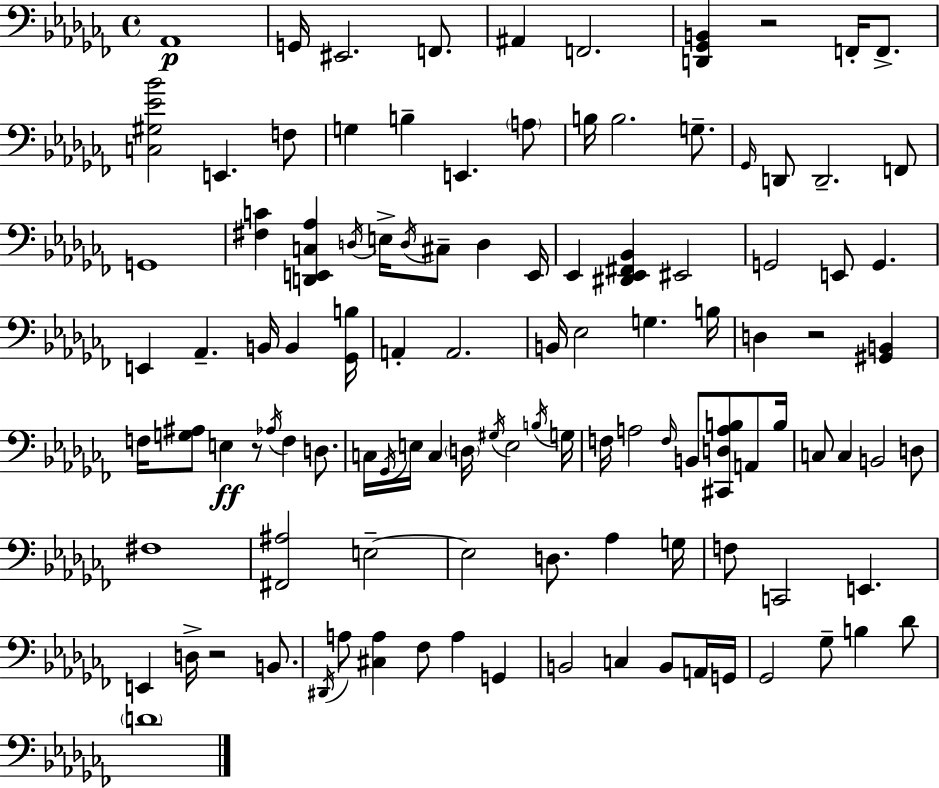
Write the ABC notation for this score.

X:1
T:
M:C
L:1/8
K:Abm clef=bass
!p!A,,8 | =G,,/2 ^E,,6 =F,,3/2 | ^A,,2 =F,,6 | [=D,,G,,=B,,]2 z4 .=F,,/2 !accent!=F,,3/2 |
[=C,^G,EB]4 =E,,3 =F, | =G,2 !tenuto!=B,2 =E,,3 =A, | =B,/2 =B,6 !tenuto!=G,3/2 | {G,,/2} =D,, !tenuto!=D,,6 =F,, |
=G,,8 | [^F,=C]2 [=D,,=E,,=C,A,]2 {/=D,/2} !accent!=E,/2 {/=D,/2} !tenuto!^C, =D,2 =E,,/2 | E,,2 [^D,,E,,^F,,B,,]2 ^E,,4 | =G,,4 =E,, =G,,3 |
=E,,2 !tenuto!A,,3 =B,,/2 =B,,2 [G,,=B,]/2 | .=A,,2 =A,,6 | =B,,/2 E,4 =G,3 =B,/2 | =D,2 z4 [^G,,=B,,]2 |
=F,/2 [=G,^A,] !ff!=E,2 z {/_A,/2} =F,2 =D,3/2 | =C,/2 {/G,,/2} =E,/2 =C,2 =D,/2 {/^G,/2} =E,4 {/=B,/2} =G,/2 | =F,/2 =A,4 {=F,/2} =B,, [^C,,=D,=A,=B,] =A,, =B,/2 | =C, =C,2 =B,,4 =D, |
^F,8 | [^F,,^A,]4 !tenuto!=E,4- | =E,4 =D,3/2 A,2 =G,/2 | =F, =C,,4 =E,,3 |
=E,,2 !accent!=D,/2 z4 =B,,3/2 | {/^D,,/2} =A, [^C,=A,]2 F, =A,2 =G,,2 | =B,,4 =C,2 =B,, =A,,/2 =G,,/2 | G,,4 !tenuto!G, =B,2 D |
=D8 |]